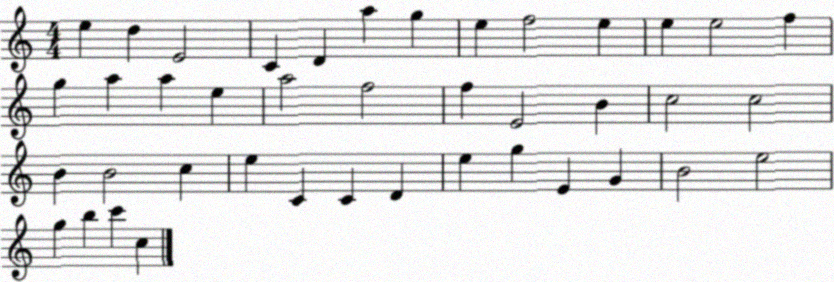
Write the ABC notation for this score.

X:1
T:
M:4/4
L:1/8
K:C
e2 d2 E4 | C2 D2 a2 g2 | e2 f4 e2 | e2 e4 f2 |
g2 a2 a2 e2 | a4 f4 | f2 E4 B2 | c4 c4 |
B2 B4 c2 | e2 C2 C2 D2 | e2 g2 E2 G2 | B4 e4 |
g2 b2 c'2 c2 |]